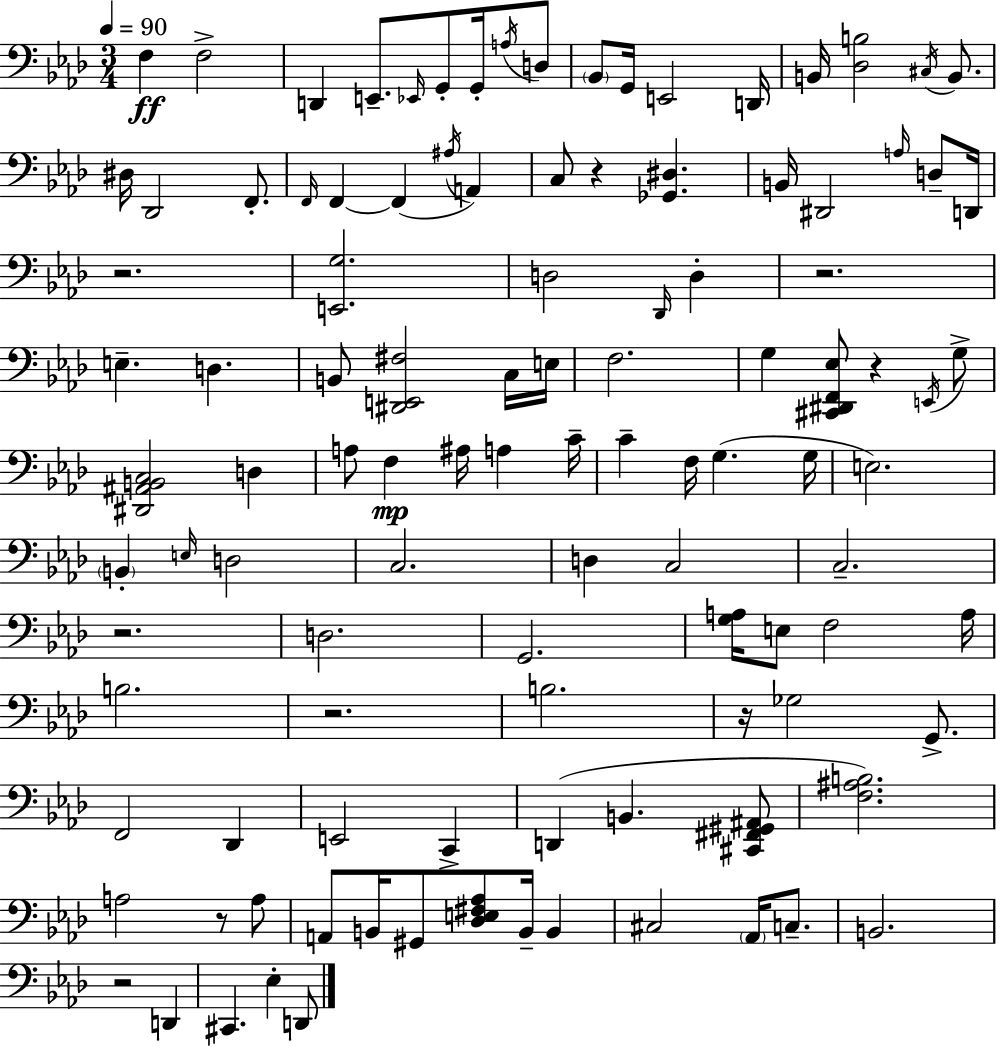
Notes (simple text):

F3/q F3/h D2/q E2/e. {Eb2/s} G2/e G2/s {A3/s} D3/e Bb2/e G2/s E2/h D2/s B2/s [Db3,B3]/h {C#3/s} B2/e. D#3/s Db2/h F2/e. {F2/s} F2/q F2/q {A#3/s} A2/q C3/e R/q [Gb2,D#3]/q. B2/s D#2/h {A3/s} D3/e D2/s R/h. [E2,G3]/h. D3/h {Db2/s} D3/q R/h. E3/q. D3/q. B2/e [D#2,E2,F#3]/h C3/s E3/s F3/h. G3/q [C#2,D#2,F2,Eb3]/e R/q {E2/s} G3/e [D#2,A#2,B2,C3]/h D3/q A3/e F3/q A#3/s A3/q C4/s C4/q F3/s G3/q. G3/s E3/h. B2/q {E3/s} D3/h C3/h. D3/q C3/h C3/h. R/h. D3/h. G2/h. [G3,A3]/s E3/e F3/h A3/s B3/h. R/h. B3/h. R/s Gb3/h G2/e. F2/h Db2/q E2/h C2/q D2/q B2/q. [C#2,F#2,G#2,A#2]/e [F3,A#3,B3]/h. A3/h R/e A3/e A2/e B2/s G#2/e [Db3,E3,F#3,Ab3]/e B2/s B2/q C#3/h Ab2/s C3/e. B2/h. R/h D2/q C#2/q. Eb3/q D2/e